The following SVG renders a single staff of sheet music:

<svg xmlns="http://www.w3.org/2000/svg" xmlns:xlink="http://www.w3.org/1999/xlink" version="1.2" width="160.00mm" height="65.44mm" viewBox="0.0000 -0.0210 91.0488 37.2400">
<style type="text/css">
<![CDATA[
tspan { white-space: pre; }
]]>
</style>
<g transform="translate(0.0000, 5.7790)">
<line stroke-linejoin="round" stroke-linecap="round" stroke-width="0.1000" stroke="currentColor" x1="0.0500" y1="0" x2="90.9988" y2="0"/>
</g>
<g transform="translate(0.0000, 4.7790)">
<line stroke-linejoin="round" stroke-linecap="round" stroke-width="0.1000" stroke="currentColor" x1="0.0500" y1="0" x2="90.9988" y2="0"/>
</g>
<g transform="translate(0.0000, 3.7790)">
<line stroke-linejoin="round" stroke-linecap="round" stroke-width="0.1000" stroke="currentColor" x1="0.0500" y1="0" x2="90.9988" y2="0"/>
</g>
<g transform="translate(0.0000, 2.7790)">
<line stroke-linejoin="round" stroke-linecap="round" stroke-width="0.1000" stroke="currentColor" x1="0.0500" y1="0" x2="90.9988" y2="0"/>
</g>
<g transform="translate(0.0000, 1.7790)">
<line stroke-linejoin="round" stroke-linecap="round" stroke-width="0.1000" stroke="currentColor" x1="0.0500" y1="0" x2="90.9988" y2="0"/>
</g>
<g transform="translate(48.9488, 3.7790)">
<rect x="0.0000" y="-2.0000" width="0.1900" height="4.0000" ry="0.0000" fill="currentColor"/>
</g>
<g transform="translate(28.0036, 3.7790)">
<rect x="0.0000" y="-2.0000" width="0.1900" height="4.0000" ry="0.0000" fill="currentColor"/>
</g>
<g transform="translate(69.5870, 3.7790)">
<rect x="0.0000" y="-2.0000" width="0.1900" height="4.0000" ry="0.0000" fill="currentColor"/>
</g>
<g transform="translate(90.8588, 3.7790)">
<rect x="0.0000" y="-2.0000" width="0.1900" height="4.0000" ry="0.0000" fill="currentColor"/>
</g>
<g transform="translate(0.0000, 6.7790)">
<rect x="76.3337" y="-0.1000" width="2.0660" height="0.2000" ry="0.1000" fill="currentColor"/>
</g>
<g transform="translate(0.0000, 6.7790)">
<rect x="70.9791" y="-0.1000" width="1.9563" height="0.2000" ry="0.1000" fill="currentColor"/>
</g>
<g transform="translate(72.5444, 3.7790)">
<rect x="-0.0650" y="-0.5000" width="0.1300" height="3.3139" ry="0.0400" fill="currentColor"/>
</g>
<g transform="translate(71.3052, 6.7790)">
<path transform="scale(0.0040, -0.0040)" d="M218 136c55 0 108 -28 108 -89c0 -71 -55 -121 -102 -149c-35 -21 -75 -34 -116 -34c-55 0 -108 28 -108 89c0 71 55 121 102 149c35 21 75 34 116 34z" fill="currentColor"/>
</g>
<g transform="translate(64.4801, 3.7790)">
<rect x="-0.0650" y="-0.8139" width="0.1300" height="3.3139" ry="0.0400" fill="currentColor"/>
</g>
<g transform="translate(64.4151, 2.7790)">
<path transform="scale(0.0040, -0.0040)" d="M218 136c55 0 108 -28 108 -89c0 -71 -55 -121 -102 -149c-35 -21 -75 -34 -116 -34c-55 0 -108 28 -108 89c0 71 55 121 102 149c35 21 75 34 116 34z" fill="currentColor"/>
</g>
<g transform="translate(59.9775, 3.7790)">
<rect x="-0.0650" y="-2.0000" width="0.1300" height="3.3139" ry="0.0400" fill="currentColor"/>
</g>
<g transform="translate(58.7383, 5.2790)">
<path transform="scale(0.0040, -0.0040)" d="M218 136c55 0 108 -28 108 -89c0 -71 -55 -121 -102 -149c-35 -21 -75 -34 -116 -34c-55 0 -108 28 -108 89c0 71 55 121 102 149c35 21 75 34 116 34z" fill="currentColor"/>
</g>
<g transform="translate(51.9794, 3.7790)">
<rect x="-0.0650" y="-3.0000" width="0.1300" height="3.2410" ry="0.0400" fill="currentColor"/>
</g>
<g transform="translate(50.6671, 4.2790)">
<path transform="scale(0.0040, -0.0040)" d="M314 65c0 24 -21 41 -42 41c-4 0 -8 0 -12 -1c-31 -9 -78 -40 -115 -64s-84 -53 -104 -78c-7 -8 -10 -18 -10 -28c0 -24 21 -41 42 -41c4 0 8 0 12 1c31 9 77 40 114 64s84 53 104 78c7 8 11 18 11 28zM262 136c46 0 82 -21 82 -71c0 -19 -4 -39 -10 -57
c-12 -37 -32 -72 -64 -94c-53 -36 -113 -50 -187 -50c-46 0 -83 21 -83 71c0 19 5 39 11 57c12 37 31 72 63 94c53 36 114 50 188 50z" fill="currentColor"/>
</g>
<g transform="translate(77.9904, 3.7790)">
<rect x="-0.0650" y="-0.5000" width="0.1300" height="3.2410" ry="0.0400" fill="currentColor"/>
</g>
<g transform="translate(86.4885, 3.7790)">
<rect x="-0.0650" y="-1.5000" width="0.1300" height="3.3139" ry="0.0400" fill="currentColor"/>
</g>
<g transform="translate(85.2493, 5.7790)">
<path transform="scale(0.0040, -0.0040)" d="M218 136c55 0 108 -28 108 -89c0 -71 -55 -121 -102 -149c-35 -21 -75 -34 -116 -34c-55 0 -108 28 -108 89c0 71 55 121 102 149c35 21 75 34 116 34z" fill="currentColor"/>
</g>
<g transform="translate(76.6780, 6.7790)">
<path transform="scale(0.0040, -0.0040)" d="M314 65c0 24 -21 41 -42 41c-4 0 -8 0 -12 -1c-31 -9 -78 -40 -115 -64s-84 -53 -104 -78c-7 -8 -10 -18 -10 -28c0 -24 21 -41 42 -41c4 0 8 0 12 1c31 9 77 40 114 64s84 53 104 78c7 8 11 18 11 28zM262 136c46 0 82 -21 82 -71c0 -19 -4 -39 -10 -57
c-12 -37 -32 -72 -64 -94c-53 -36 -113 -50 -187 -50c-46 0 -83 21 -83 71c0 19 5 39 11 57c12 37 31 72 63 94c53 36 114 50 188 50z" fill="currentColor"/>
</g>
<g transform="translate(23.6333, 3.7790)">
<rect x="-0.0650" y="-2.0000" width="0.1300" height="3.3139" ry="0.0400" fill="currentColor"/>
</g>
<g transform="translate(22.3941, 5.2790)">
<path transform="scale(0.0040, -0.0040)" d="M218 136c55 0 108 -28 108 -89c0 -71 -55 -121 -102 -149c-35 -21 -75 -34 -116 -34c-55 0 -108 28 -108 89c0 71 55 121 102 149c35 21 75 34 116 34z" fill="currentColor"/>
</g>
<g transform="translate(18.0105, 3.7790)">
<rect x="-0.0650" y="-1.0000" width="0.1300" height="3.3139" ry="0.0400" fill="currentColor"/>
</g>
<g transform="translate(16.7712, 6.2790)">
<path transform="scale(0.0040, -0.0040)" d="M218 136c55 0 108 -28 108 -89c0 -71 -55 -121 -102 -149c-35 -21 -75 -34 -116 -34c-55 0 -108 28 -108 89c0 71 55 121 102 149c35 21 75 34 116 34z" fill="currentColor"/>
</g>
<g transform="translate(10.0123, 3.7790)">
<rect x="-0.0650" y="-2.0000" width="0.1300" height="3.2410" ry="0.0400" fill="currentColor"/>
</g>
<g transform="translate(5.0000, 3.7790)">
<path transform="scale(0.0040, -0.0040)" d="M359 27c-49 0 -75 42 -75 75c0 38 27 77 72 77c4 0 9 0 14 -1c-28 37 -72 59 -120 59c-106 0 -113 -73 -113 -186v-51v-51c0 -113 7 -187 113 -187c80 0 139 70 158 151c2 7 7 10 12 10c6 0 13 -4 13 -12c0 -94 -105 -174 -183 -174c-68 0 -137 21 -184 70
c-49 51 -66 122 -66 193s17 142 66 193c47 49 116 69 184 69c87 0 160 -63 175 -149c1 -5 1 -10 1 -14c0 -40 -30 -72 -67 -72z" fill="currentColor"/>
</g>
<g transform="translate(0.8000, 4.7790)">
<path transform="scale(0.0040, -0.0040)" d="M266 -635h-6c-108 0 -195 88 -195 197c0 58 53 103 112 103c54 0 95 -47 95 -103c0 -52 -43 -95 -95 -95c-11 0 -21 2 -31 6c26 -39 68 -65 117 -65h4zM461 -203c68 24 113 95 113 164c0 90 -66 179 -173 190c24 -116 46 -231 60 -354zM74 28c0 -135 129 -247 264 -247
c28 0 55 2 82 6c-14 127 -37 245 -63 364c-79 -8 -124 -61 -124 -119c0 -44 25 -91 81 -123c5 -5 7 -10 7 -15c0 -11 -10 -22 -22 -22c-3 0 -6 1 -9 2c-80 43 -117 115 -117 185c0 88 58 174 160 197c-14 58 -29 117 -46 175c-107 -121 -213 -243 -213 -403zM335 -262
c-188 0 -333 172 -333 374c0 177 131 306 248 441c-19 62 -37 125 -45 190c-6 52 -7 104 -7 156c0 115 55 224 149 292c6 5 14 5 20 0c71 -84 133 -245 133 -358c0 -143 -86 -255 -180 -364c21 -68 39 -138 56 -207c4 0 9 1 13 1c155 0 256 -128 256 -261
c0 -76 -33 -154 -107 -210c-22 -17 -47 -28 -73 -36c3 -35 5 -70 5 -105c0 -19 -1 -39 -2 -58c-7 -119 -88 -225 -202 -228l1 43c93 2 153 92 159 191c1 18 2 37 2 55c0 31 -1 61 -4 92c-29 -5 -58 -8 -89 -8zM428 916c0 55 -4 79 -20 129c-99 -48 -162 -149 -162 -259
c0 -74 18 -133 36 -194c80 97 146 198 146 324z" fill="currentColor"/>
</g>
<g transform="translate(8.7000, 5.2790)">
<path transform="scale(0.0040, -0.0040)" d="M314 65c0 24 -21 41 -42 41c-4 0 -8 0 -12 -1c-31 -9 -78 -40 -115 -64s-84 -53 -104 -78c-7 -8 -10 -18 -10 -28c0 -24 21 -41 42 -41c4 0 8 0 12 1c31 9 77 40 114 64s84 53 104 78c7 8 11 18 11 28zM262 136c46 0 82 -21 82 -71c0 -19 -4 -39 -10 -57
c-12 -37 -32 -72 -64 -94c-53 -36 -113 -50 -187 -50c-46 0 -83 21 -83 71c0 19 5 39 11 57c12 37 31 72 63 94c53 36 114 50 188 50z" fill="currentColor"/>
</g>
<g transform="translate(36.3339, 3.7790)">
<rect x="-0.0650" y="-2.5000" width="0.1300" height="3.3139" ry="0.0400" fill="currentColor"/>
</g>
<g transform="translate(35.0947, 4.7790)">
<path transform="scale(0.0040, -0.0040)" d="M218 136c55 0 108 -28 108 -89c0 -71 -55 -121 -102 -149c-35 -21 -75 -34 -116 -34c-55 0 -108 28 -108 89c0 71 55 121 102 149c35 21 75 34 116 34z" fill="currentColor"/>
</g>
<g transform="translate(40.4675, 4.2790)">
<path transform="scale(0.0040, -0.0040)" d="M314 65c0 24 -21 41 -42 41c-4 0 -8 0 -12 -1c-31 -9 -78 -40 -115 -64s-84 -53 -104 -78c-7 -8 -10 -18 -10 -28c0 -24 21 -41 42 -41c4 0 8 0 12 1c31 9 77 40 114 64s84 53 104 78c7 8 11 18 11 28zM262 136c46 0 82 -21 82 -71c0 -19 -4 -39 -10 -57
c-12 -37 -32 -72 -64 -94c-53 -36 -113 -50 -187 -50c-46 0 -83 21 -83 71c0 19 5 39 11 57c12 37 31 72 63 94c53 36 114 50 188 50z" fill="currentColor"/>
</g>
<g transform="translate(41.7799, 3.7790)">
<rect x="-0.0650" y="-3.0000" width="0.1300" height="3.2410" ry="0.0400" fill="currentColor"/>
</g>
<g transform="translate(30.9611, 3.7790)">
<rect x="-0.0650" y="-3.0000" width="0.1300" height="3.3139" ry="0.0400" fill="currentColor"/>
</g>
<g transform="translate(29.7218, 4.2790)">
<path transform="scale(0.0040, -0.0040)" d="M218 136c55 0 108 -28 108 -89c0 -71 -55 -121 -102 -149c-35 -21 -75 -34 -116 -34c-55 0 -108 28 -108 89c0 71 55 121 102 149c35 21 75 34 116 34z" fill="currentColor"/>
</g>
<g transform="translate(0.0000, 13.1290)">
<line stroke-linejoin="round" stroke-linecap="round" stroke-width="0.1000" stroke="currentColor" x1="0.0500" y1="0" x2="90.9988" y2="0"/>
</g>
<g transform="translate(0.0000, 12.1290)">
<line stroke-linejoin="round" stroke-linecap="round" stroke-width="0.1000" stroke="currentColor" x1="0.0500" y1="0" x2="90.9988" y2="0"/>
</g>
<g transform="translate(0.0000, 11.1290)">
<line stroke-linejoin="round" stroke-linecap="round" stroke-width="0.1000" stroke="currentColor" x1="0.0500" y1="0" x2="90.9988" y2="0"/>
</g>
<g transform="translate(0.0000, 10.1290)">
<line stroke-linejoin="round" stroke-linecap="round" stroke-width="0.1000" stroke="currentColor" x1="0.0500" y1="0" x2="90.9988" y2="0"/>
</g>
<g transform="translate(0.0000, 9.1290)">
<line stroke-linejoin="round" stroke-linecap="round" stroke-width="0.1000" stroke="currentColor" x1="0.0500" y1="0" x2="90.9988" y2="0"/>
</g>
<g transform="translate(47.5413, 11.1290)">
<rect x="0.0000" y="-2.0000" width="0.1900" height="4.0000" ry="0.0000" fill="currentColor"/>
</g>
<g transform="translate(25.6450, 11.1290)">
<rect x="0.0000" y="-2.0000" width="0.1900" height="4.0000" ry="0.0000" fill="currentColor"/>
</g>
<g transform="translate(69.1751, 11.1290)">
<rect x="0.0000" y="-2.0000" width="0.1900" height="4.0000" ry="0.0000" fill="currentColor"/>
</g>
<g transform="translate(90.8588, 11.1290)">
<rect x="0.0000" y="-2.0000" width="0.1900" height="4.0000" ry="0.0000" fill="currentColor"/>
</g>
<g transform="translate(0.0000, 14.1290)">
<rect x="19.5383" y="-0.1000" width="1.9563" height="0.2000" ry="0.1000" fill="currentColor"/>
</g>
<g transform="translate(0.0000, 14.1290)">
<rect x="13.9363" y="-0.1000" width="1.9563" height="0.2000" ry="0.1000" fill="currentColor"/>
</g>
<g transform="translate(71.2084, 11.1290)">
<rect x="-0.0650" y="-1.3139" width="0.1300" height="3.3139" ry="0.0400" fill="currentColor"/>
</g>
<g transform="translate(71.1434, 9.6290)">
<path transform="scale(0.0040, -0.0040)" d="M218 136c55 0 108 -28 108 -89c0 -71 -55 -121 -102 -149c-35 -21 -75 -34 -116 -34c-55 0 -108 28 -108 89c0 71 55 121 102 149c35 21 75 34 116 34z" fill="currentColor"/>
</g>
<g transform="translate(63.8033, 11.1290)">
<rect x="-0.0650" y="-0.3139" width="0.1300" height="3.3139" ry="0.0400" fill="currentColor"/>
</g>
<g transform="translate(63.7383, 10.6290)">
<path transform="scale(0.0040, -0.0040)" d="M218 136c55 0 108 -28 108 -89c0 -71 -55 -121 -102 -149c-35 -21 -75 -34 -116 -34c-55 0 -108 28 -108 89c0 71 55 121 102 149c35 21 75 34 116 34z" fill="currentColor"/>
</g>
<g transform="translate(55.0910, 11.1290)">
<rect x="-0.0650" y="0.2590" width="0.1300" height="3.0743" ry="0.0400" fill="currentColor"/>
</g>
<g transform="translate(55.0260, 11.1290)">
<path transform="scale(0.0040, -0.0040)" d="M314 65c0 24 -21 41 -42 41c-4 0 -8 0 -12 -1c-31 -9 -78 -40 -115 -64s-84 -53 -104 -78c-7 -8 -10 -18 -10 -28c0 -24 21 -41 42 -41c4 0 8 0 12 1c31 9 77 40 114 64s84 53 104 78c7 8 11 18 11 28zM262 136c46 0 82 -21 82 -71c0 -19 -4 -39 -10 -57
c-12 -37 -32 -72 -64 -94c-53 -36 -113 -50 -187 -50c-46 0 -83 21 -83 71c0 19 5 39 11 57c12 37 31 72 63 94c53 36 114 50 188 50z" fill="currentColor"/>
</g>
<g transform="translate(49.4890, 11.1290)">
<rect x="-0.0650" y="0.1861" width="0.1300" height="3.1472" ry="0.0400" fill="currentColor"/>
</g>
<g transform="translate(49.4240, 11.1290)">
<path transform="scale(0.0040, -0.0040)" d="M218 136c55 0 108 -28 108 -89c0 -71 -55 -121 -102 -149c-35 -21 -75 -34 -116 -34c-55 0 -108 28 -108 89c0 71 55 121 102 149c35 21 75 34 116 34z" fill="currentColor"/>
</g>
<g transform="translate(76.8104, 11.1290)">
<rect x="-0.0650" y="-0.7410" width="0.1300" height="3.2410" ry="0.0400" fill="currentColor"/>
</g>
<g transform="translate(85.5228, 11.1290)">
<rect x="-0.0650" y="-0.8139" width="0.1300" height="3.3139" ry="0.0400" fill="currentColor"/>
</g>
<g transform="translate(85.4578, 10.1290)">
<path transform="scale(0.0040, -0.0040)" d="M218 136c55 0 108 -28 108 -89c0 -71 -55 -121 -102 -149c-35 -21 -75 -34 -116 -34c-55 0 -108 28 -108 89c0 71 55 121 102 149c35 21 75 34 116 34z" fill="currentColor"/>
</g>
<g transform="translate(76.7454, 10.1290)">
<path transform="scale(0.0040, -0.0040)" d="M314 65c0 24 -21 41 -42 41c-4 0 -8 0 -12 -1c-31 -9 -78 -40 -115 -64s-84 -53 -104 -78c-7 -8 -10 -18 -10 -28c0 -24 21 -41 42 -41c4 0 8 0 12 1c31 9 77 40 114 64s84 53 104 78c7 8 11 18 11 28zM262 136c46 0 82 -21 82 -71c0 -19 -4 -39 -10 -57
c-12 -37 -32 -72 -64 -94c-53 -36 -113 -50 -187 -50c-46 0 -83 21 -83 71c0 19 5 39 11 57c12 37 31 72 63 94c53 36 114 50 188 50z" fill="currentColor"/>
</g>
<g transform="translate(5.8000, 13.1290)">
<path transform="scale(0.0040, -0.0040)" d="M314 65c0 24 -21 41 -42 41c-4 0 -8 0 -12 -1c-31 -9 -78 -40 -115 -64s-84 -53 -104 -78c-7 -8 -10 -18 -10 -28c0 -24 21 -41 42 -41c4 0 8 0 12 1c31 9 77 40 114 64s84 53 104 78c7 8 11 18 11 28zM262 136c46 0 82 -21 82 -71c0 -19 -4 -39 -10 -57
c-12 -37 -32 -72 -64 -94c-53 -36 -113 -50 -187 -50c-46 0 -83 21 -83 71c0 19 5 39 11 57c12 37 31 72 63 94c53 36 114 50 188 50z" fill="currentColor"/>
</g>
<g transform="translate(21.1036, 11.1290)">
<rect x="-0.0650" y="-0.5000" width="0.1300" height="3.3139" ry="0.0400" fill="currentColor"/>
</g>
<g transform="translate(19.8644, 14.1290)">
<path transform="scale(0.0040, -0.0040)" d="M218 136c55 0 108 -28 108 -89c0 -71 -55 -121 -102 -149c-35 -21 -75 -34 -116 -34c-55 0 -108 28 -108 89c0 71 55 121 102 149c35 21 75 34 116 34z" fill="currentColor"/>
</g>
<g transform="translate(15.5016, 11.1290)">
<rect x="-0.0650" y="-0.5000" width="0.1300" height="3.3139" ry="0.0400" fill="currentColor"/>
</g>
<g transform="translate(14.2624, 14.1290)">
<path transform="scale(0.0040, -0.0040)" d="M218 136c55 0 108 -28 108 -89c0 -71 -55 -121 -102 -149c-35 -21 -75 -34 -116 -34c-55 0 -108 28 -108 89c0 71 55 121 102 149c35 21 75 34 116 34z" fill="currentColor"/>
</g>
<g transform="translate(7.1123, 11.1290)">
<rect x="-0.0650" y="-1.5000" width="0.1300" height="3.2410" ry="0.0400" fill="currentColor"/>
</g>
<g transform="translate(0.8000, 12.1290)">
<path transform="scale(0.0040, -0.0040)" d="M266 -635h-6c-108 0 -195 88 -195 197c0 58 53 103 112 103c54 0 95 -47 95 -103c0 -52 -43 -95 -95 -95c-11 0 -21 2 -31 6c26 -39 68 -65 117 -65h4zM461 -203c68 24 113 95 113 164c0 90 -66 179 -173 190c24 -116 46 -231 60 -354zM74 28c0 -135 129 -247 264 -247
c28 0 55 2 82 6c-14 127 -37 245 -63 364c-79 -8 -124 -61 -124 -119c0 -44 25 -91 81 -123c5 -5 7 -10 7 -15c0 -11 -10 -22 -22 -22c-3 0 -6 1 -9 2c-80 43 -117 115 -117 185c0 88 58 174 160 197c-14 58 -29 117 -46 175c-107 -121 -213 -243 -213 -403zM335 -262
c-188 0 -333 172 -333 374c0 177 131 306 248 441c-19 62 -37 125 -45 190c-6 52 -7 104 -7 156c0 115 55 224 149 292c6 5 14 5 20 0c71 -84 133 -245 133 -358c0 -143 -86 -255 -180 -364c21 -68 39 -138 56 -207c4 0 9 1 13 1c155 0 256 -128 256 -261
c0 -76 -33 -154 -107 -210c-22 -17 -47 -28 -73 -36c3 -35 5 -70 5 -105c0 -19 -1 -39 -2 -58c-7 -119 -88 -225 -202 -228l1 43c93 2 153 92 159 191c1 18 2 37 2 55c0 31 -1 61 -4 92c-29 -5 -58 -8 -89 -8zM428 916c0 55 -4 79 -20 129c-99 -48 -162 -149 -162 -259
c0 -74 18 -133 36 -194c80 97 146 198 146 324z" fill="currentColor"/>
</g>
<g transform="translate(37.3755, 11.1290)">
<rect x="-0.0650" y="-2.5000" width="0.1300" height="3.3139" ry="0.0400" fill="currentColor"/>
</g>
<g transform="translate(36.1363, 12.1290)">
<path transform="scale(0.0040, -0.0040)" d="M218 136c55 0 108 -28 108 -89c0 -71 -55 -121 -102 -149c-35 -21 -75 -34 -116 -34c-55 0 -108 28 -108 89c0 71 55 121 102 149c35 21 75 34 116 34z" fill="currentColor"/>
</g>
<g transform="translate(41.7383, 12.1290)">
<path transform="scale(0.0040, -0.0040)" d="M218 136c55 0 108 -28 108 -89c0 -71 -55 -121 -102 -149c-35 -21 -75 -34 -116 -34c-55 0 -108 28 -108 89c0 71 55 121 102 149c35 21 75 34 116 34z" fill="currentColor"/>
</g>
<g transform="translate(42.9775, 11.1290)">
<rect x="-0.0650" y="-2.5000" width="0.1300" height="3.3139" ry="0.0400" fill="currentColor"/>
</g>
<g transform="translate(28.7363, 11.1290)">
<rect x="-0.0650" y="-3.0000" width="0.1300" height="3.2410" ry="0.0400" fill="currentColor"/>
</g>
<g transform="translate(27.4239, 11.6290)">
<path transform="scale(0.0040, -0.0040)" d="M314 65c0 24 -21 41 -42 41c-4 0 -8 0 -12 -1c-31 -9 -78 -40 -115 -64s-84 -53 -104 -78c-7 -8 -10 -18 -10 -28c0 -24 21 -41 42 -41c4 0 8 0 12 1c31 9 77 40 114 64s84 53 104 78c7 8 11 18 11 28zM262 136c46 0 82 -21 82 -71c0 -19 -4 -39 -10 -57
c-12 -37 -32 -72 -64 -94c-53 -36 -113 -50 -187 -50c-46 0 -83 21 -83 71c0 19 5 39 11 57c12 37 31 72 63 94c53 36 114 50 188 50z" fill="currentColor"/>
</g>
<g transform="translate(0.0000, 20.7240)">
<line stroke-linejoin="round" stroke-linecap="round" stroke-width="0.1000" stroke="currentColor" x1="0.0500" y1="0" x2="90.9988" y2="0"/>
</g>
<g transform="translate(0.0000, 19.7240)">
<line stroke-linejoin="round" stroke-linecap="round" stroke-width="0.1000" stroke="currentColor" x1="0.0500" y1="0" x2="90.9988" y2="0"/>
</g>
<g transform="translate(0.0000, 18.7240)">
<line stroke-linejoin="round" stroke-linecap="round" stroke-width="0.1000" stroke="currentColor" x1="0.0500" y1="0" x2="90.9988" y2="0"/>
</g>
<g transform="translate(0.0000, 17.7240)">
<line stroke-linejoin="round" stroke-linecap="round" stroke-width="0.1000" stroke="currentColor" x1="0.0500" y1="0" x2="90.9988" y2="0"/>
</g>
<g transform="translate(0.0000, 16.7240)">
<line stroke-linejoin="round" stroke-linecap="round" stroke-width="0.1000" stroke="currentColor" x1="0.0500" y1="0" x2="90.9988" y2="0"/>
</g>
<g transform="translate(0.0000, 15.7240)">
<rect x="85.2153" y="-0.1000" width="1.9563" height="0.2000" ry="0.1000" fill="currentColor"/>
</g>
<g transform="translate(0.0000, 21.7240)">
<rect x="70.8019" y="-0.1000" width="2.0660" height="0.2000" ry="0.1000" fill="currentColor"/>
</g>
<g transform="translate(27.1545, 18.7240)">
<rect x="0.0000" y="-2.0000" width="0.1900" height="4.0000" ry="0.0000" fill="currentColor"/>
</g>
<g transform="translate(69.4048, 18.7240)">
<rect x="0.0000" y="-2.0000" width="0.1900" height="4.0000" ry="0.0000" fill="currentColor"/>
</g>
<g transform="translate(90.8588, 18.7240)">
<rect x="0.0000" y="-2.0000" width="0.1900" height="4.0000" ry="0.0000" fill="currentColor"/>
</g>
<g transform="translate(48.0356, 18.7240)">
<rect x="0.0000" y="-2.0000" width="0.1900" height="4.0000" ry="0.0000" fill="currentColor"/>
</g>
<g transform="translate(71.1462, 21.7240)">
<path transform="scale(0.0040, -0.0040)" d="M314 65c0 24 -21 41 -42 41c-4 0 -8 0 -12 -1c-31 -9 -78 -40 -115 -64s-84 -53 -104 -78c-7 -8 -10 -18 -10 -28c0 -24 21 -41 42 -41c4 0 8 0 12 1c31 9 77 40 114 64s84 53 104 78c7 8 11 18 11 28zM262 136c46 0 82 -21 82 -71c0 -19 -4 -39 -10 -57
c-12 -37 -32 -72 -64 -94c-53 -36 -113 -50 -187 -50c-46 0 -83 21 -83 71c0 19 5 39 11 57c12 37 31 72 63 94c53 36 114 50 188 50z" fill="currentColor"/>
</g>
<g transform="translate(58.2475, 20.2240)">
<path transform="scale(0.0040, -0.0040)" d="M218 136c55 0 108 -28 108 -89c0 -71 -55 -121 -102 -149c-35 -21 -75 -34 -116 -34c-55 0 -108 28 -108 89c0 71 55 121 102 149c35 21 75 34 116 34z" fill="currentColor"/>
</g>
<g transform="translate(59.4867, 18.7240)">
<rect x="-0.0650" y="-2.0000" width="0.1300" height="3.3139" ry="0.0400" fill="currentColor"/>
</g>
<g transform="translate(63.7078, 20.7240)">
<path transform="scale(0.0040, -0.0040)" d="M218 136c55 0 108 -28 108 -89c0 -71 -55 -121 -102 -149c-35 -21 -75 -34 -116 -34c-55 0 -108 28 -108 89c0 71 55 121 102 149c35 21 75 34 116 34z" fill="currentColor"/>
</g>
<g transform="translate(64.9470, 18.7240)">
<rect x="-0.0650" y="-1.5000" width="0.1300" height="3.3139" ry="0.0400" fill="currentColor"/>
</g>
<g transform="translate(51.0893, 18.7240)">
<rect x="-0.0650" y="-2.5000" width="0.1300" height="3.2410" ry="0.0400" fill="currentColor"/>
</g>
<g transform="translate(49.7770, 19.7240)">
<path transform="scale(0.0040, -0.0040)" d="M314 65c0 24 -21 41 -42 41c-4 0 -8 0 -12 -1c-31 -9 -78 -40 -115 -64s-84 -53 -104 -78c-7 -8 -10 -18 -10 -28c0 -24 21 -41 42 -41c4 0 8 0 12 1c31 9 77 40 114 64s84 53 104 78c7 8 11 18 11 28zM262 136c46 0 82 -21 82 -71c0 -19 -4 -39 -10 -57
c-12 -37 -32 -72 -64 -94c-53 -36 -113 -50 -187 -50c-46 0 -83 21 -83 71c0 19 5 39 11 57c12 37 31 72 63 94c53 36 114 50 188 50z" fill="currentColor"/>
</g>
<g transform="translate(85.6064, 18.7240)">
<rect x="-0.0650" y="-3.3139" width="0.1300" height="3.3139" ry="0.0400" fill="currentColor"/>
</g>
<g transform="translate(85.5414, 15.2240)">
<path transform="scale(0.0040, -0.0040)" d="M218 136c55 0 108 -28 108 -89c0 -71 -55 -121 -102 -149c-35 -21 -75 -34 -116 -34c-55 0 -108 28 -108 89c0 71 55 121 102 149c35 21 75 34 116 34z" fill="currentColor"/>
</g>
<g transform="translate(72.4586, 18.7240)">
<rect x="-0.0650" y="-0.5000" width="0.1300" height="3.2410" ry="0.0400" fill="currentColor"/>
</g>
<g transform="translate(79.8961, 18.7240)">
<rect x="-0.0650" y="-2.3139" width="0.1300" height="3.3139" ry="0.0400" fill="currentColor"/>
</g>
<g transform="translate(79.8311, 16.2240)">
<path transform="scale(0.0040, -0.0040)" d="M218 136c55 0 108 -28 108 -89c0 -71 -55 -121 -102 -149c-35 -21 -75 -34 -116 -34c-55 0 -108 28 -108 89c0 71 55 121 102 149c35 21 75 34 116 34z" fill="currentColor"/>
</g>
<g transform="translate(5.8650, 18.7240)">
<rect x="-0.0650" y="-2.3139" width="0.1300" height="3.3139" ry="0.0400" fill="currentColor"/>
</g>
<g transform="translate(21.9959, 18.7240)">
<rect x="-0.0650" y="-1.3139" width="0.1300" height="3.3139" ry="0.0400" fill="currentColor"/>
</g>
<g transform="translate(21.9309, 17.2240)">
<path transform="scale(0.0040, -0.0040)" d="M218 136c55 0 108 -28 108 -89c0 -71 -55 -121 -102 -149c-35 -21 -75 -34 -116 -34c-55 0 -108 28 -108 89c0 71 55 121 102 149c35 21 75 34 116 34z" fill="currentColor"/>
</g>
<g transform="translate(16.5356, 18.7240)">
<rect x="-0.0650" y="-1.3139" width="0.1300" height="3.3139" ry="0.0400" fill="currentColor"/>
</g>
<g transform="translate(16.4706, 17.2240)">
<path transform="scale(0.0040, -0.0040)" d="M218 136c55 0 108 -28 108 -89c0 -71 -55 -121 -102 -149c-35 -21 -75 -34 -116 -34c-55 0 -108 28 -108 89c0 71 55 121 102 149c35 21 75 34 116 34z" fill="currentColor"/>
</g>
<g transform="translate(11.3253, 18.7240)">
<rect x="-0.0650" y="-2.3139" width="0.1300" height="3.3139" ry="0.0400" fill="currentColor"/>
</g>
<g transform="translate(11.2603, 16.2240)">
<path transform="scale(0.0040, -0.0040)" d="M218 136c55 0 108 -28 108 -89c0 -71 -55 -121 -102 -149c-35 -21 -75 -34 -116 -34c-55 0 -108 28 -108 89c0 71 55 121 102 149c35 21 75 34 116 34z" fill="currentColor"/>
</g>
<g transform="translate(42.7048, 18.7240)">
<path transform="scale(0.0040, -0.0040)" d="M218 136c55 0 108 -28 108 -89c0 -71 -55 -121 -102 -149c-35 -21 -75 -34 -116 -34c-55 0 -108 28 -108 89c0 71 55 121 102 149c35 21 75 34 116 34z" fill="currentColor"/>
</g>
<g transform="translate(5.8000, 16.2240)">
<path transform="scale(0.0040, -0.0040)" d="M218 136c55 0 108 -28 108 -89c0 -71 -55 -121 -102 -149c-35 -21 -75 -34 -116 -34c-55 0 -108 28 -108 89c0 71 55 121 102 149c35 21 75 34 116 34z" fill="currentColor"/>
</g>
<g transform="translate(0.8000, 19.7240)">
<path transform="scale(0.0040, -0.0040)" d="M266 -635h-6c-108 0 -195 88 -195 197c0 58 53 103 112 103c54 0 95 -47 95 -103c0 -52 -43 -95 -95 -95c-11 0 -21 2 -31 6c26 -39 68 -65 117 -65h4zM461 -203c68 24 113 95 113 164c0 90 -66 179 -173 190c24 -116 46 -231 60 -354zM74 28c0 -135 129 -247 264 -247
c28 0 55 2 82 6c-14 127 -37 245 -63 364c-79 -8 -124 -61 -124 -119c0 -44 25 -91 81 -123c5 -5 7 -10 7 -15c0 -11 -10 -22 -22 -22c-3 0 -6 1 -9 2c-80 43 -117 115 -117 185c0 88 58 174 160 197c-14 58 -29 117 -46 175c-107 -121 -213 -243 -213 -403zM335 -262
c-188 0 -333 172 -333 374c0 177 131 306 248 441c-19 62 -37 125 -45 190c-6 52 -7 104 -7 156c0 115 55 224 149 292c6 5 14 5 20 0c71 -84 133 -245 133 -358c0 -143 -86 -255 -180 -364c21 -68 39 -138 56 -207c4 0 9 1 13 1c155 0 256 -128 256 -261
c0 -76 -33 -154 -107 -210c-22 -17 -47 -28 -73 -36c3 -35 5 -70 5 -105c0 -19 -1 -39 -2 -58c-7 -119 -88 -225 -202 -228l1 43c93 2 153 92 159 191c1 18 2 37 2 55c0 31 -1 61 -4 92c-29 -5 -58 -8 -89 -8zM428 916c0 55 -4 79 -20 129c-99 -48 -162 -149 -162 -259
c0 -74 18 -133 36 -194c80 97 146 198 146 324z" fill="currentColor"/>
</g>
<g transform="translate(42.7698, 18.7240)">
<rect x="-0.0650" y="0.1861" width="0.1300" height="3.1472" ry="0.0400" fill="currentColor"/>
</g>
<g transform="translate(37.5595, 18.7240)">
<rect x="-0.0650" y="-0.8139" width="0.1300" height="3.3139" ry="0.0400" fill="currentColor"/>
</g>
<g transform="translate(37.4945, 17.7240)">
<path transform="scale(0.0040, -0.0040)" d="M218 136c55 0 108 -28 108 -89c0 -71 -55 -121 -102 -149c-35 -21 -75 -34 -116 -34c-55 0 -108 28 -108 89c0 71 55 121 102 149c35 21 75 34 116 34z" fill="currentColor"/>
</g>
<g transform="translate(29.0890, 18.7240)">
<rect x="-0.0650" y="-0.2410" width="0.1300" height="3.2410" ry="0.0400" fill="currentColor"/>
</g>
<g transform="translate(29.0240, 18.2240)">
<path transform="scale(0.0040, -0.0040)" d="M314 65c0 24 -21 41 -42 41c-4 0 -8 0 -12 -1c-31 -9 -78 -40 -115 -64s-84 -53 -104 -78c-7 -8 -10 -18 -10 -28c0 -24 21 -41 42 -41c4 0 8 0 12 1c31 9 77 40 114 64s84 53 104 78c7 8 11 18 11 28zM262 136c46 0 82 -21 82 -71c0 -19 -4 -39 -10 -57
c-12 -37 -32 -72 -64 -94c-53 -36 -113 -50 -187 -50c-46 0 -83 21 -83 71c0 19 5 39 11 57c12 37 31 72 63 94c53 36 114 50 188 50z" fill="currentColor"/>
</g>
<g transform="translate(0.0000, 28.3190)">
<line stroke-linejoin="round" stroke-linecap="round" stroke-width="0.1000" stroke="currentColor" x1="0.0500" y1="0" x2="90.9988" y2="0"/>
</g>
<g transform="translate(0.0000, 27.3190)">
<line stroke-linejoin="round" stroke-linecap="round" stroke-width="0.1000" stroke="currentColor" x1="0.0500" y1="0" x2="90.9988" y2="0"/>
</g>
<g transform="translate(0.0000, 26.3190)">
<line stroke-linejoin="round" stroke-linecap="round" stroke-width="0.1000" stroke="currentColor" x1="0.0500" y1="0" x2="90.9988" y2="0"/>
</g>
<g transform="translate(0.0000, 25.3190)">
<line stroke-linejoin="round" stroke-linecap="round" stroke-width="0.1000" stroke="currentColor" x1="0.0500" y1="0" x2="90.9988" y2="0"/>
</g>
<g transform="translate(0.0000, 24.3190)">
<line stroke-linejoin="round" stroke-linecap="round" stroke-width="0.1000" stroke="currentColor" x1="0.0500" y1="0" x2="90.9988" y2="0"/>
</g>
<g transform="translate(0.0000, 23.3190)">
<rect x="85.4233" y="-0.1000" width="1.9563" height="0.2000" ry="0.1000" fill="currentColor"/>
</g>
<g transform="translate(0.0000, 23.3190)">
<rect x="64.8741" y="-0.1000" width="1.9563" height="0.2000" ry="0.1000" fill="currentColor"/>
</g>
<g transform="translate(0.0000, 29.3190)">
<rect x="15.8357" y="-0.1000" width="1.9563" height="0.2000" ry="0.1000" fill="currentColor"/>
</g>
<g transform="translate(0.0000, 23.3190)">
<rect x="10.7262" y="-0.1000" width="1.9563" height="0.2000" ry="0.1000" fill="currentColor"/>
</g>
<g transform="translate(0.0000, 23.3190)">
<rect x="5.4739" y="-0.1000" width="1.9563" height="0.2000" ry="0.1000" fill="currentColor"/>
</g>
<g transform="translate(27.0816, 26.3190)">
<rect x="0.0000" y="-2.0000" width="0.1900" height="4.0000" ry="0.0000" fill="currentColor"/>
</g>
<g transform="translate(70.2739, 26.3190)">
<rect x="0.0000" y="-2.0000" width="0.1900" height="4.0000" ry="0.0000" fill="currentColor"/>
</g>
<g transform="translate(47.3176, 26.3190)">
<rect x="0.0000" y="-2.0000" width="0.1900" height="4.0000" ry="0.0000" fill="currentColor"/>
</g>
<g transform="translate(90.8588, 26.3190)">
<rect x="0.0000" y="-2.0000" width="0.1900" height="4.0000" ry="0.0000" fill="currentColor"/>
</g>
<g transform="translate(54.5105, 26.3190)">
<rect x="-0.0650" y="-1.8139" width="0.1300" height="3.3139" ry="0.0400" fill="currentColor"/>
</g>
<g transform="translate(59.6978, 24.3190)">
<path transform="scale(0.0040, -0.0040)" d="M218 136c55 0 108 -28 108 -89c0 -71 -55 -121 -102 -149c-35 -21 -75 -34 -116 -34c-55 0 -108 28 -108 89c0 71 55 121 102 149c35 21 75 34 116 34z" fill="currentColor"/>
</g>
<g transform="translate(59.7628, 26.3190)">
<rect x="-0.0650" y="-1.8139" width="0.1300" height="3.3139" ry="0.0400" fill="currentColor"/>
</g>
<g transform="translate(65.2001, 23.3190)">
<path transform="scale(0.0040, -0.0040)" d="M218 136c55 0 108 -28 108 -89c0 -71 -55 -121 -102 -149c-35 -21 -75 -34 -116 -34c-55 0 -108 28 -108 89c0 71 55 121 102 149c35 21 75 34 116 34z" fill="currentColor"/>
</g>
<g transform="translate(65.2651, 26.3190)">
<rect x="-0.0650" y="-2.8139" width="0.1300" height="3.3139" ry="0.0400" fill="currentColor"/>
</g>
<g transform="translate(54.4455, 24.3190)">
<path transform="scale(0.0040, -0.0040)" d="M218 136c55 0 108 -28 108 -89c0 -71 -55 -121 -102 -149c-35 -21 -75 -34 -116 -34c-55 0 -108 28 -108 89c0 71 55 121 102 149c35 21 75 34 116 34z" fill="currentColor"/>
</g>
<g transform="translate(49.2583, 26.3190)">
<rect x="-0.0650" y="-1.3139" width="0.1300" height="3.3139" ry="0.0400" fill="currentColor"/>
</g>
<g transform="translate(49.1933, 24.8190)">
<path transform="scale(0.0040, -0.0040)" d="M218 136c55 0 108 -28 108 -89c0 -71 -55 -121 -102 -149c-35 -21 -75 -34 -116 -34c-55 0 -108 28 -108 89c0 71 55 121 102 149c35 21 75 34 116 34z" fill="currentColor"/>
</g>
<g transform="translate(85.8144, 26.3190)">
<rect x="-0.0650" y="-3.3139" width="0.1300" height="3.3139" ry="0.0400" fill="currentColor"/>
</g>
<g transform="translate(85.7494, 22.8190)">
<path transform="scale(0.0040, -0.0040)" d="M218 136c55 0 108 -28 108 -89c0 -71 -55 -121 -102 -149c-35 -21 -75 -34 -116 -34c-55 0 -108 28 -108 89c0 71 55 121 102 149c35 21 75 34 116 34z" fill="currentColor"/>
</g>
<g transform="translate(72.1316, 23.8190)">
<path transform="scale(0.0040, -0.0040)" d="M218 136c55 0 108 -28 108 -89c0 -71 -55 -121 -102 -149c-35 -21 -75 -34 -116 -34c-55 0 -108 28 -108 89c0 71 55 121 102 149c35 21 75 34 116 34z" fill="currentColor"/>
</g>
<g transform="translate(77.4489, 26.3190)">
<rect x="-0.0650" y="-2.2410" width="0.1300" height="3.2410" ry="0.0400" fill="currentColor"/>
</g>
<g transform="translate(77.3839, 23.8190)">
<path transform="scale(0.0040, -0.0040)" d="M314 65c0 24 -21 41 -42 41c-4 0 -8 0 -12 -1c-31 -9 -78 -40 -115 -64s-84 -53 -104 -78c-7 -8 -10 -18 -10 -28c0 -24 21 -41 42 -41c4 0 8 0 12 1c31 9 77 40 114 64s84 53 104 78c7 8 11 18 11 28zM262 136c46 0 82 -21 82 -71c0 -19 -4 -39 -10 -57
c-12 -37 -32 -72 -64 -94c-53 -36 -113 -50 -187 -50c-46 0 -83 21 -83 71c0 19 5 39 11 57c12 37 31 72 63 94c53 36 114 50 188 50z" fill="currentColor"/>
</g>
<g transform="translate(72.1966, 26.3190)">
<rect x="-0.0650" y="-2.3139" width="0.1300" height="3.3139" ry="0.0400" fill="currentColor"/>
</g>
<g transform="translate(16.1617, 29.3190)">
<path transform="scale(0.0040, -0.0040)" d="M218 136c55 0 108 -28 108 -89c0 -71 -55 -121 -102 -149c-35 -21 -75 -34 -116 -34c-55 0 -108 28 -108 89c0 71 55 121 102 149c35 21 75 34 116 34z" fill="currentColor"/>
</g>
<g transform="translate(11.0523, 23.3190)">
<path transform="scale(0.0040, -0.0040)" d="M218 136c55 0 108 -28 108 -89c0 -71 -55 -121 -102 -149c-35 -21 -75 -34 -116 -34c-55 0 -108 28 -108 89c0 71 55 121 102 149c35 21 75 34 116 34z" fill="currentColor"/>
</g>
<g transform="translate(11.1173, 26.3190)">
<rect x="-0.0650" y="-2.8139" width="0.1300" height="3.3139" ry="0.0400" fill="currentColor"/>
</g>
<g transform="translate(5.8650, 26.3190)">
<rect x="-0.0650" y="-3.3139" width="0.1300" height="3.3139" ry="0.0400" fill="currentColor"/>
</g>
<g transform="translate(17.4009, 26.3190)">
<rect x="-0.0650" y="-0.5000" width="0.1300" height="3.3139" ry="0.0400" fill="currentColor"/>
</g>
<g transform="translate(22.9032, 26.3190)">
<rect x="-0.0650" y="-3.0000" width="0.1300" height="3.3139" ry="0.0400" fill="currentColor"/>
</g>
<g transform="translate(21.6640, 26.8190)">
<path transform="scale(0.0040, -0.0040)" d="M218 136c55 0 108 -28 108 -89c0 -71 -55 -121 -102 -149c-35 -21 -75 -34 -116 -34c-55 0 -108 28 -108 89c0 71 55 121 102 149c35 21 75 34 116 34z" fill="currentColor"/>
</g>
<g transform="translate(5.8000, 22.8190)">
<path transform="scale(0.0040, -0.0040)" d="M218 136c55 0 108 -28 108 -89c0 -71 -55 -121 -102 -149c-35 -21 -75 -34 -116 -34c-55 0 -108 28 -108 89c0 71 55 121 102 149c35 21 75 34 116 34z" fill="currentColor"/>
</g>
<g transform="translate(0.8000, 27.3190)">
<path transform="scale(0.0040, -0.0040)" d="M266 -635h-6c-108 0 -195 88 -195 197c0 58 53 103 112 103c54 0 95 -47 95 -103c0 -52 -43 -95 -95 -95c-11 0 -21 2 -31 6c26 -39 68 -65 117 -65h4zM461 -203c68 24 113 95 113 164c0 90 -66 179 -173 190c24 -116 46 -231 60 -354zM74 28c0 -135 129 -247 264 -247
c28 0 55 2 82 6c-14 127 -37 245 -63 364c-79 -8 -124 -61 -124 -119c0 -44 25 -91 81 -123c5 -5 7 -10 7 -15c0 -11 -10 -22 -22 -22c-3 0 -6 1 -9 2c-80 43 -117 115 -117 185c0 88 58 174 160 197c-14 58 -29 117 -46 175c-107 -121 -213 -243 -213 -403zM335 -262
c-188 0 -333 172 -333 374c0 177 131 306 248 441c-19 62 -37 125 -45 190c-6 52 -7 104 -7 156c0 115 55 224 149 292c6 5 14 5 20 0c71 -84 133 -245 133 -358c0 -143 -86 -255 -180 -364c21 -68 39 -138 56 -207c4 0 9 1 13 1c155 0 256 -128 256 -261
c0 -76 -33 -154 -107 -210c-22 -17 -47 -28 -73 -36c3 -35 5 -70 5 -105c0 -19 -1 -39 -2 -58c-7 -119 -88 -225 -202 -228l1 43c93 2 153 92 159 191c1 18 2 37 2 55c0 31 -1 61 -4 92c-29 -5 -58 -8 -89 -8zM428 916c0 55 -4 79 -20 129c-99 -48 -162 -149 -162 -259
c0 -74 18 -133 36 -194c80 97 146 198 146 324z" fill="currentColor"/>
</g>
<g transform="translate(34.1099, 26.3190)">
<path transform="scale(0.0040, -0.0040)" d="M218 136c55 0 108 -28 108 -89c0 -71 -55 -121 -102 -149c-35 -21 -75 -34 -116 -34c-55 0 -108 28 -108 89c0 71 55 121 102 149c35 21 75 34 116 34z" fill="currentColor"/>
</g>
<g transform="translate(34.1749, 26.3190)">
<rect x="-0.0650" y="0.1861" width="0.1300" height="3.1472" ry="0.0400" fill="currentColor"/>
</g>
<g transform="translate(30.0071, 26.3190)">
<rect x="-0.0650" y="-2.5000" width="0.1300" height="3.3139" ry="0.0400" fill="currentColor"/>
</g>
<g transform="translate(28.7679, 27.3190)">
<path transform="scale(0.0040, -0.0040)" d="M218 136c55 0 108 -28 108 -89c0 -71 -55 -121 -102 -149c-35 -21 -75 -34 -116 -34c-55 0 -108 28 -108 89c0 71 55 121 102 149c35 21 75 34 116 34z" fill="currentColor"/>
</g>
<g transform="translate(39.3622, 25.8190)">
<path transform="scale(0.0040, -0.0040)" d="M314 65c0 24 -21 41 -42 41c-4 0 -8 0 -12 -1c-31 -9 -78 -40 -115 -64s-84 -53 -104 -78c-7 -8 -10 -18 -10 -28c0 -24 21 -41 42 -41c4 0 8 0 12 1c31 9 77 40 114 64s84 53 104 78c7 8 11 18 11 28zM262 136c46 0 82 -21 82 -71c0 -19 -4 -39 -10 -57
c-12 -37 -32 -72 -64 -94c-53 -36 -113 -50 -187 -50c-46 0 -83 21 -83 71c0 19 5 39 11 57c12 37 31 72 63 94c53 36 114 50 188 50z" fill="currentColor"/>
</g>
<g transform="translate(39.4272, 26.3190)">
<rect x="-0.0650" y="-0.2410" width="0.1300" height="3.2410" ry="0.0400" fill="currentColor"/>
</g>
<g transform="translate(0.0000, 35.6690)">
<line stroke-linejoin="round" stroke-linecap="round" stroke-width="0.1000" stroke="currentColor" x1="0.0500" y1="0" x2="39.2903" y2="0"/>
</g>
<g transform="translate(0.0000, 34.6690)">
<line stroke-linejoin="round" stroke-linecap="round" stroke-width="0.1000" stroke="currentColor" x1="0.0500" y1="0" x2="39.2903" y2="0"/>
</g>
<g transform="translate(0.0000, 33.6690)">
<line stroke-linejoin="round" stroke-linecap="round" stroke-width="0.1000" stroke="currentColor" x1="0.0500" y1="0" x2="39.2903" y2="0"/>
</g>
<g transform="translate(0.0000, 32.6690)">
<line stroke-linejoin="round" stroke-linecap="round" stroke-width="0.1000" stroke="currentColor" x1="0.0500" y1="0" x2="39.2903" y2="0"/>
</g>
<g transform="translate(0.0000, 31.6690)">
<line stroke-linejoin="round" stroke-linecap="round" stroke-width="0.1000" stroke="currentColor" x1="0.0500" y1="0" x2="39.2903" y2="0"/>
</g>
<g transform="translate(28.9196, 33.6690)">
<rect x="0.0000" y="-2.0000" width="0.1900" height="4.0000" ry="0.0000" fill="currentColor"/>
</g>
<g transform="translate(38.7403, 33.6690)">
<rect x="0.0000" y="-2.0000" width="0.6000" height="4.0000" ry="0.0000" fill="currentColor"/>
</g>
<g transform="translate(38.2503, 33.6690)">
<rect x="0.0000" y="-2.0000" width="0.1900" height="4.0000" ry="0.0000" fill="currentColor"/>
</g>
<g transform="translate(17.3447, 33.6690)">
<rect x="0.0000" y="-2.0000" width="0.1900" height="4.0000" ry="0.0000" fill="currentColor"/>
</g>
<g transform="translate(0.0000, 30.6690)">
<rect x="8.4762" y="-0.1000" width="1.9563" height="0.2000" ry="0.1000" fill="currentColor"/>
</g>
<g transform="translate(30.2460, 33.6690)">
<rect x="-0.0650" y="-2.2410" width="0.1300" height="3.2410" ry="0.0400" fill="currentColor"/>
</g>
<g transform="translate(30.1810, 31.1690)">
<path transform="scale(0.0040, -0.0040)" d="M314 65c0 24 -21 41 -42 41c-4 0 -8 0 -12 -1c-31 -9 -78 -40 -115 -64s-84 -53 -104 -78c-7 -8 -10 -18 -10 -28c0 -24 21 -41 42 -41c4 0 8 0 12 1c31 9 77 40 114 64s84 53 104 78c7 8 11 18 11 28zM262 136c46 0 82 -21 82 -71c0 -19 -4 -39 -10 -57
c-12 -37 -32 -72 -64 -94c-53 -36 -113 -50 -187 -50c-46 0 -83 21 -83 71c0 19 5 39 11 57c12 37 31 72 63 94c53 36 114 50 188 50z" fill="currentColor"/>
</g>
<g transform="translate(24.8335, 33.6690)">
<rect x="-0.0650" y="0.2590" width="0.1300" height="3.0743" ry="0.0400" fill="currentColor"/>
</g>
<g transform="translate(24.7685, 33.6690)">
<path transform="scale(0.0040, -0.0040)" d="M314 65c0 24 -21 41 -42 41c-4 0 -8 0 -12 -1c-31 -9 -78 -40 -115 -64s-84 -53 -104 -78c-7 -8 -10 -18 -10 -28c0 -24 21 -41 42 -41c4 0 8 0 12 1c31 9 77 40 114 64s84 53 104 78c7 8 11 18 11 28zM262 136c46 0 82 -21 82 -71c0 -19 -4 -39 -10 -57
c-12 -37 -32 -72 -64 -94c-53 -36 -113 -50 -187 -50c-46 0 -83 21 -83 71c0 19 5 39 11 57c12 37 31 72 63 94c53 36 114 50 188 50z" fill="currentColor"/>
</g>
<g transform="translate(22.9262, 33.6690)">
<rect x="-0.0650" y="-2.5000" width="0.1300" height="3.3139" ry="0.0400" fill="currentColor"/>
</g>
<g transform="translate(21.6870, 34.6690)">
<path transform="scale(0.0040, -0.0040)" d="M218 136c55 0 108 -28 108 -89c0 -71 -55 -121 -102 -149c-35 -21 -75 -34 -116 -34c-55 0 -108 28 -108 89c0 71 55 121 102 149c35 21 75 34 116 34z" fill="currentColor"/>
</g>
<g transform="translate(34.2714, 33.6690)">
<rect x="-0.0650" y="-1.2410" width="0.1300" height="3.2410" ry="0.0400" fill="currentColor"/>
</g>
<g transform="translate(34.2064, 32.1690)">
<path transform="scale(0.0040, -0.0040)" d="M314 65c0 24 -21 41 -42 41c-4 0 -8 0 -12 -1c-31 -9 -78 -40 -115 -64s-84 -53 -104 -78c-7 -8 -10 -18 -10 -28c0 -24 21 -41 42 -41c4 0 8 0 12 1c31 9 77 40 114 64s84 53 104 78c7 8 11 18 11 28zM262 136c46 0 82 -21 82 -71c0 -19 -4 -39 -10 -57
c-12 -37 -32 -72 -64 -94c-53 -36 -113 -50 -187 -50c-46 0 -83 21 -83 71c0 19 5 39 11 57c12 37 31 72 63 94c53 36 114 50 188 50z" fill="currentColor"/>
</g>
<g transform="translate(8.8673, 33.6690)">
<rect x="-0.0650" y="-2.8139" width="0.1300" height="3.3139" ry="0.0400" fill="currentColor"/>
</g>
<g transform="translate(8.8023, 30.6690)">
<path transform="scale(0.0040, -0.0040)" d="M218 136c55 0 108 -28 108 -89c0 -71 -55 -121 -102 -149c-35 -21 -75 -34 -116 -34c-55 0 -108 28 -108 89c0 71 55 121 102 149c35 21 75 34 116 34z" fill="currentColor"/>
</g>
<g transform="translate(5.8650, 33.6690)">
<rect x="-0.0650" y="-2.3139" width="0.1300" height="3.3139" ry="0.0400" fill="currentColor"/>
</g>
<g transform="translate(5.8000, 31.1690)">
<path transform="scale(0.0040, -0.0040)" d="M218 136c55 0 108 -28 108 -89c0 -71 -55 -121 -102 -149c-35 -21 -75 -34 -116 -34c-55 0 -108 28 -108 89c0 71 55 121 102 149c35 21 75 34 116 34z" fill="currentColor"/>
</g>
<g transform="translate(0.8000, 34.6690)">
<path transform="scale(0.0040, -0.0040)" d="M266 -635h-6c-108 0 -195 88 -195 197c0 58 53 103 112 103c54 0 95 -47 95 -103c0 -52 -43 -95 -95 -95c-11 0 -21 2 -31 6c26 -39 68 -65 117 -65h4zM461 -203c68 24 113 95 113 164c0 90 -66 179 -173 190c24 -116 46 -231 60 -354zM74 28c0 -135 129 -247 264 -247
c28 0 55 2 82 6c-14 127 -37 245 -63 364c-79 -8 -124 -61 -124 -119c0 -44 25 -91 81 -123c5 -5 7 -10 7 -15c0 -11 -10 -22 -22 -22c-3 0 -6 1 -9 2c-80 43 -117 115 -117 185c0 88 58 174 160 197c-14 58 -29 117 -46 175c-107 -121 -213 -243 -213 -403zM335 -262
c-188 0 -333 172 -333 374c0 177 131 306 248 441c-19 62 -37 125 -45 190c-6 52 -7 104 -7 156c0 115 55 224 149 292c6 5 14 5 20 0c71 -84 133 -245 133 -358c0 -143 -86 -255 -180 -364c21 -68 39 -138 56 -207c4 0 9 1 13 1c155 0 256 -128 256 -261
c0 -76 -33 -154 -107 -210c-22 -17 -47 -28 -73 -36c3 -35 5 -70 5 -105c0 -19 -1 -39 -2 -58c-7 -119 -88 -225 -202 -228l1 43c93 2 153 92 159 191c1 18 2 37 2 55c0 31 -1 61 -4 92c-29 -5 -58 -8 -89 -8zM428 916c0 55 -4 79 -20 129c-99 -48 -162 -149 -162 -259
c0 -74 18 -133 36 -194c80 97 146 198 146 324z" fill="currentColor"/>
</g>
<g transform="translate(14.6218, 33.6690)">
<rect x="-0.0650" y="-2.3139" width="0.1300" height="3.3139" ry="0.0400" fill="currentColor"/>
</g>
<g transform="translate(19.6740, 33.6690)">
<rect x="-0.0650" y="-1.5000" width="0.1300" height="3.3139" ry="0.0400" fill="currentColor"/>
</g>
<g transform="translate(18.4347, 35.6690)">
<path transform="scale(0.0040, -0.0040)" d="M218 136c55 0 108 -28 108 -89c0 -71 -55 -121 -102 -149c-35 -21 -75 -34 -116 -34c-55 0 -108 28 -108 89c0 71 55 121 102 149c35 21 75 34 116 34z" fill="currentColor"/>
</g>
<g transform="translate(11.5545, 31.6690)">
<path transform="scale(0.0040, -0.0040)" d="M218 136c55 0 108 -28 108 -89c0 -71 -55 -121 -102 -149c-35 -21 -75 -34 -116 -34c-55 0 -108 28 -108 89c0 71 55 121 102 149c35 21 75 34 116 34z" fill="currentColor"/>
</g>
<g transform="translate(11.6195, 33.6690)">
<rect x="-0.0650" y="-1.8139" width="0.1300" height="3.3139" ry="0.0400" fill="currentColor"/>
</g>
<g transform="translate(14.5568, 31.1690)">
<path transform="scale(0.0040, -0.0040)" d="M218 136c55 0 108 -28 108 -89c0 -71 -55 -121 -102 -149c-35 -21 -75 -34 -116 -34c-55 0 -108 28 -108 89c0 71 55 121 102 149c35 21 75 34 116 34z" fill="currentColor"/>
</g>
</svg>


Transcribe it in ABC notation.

X:1
T:
M:C
L:1/8
K:C
F4 D2 F2 | A2 G2 A4 | A4 F2 d2 | C2 C4 E2 |
E4 C2 C2 | A4 G2 G2 | B2 B4 c2 | e2 d4 d2 |
g2 g2 e2 e2 | c4 d2 B2 | G4 F2 E2 | C4 g2 b2 |
b2 a2 C2 A2 | G2 B2 c4 | e2 f2 f2 a2 | g2 g4 b2 |
g2 a2 f2 g2 | E2 G2 B4 | g4 e4 |]